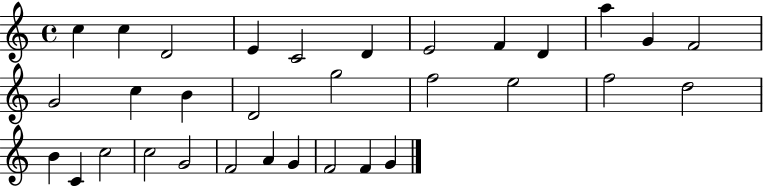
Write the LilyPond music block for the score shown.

{
  \clef treble
  \time 4/4
  \defaultTimeSignature
  \key c \major
  c''4 c''4 d'2 | e'4 c'2 d'4 | e'2 f'4 d'4 | a''4 g'4 f'2 | \break g'2 c''4 b'4 | d'2 g''2 | f''2 e''2 | f''2 d''2 | \break b'4 c'4 c''2 | c''2 g'2 | f'2 a'4 g'4 | f'2 f'4 g'4 | \break \bar "|."
}